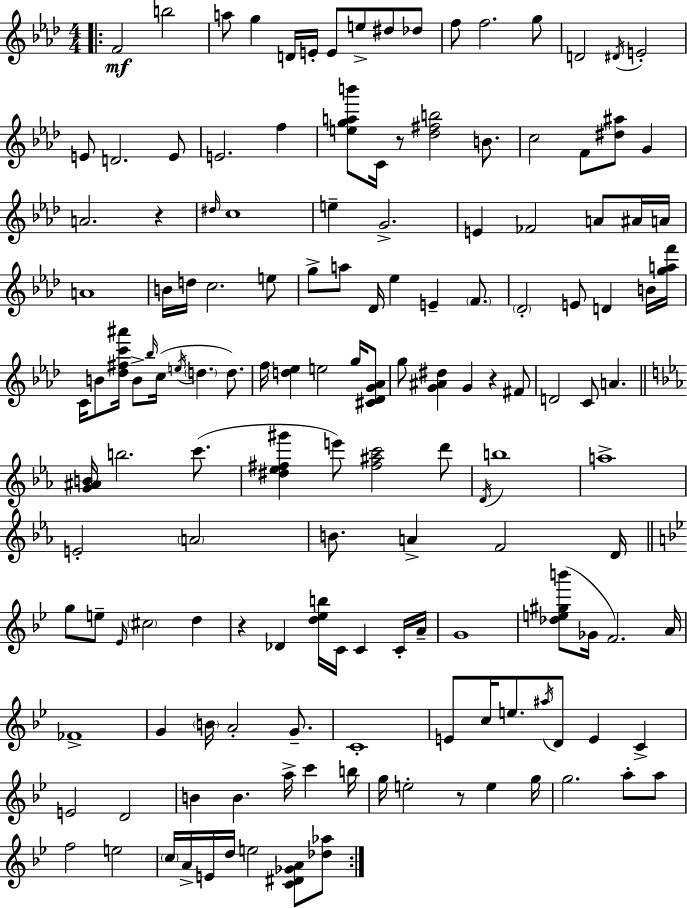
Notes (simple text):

F4/h B5/h A5/e G5/q D4/s E4/s E4/e E5/e D#5/e Db5/e F5/e F5/h. G5/e D4/h {D#4/s} E4/h E4/e D4/h. E4/e E4/h. F5/q [E5,G5,A5,B6]/e C4/s R/e [Db5,F#5,B5]/h B4/e. C5/h F4/e [D#5,A#5]/e G4/q A4/h. R/q {D#5/s} C5/w E5/q G4/h. E4/q Fb4/h A4/e A#4/s A4/s A4/w B4/s D5/s C5/h. E5/e G5/e A5/e Db4/s Eb5/q E4/q F4/e. Db4/h E4/e D4/q B4/s [G5,A5,F6]/s C4/s B4/e [Db5,F#5,C6,A#6]/s B4/e {Bb5/s} C5/s {E5/s} D5/q. D5/e. F5/s [D5,Eb5]/q E5/h G5/s [C#4,Db4,G4,Ab4]/e G5/e [G4,A#4,D#5]/q G4/q R/q F#4/e D4/h C4/e A4/q. [G4,A#4,B4]/s B5/h. C6/e. [D#5,Eb5,F#5,G#6]/q E6/e [F#5,A#5,C6]/h D6/e {D4/s} B5/w A5/w E4/h A4/h B4/e. A4/q F4/h D4/s G5/e E5/e {Eb4/s} C#5/h D5/q R/q Db4/q [D5,Eb5,B5]/s C4/s C4/q C4/s A4/s G4/w [Db5,E5,G#5,B6]/e Gb4/s F4/h. A4/s Fb4/w G4/q B4/s A4/h G4/e. C4/w E4/e C5/s E5/e. {A#5/s} D4/e E4/q C4/q E4/h D4/h B4/q B4/q. A5/s C6/q B5/s G5/s E5/h R/e E5/q G5/s G5/h. A5/e A5/e F5/h E5/h C5/s A4/s E4/s D5/s E5/h [C4,D#4,Gb4,A4]/e [Db5,Ab5]/e